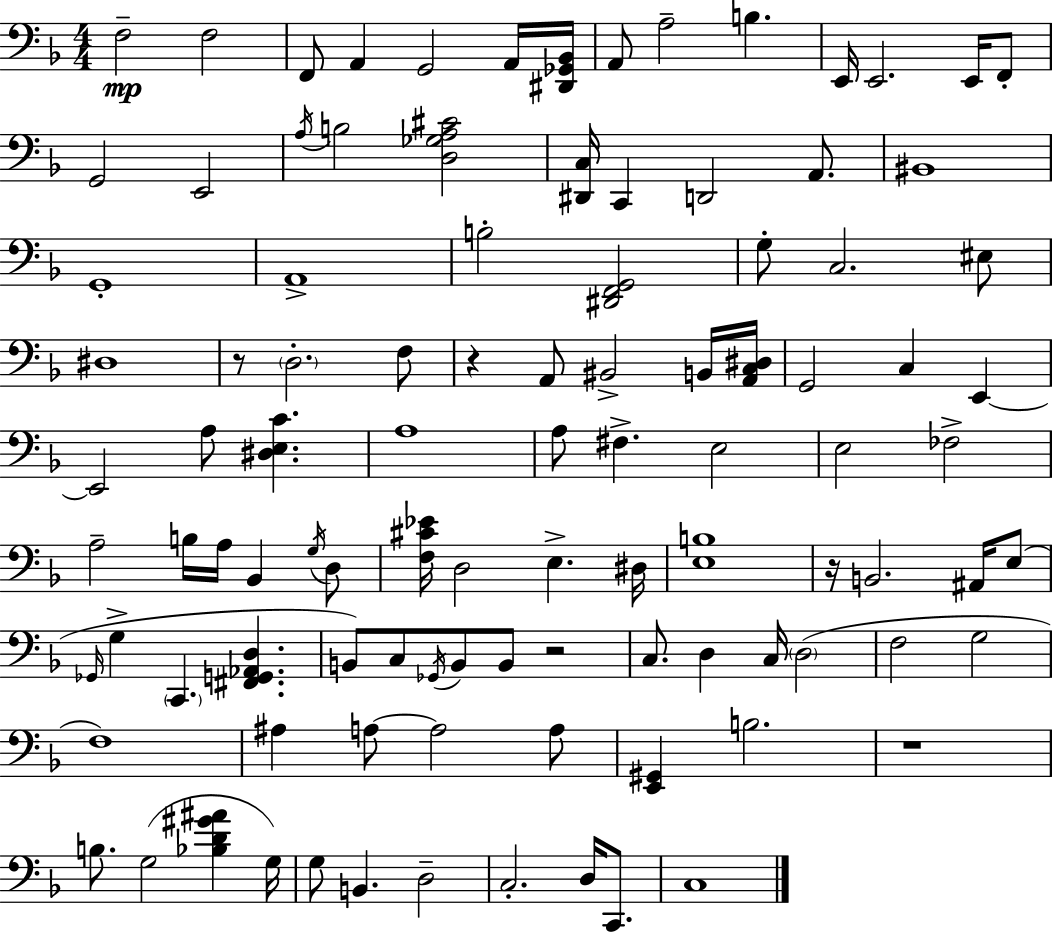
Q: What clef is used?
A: bass